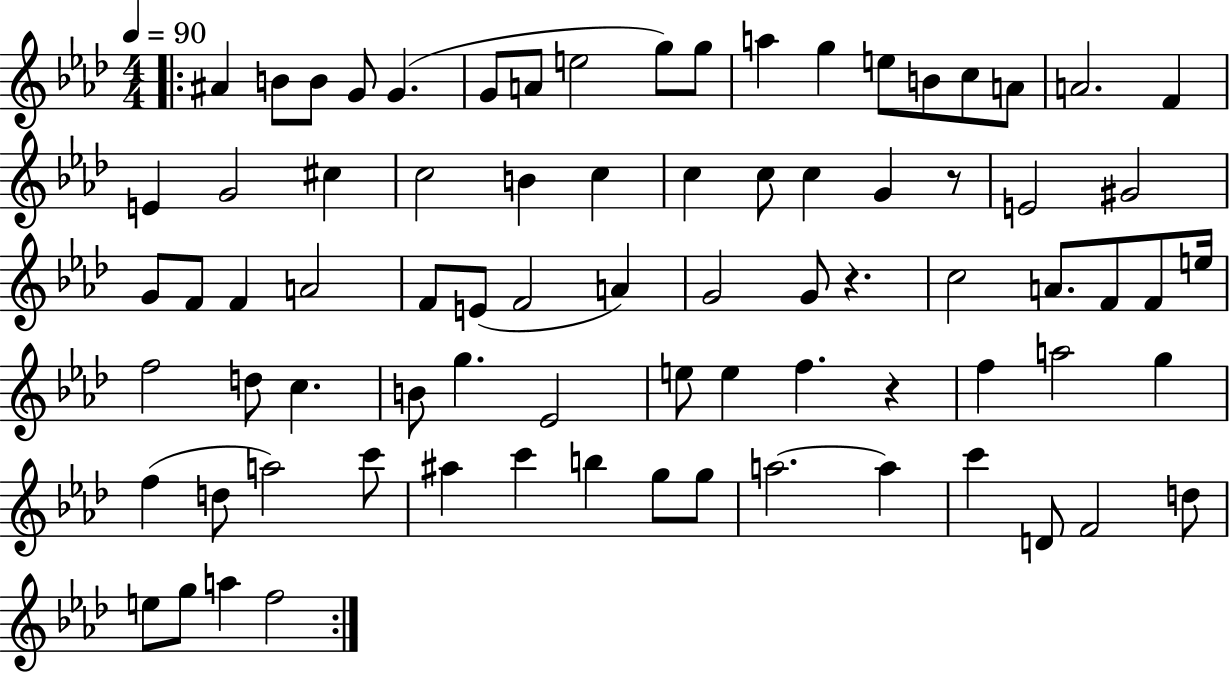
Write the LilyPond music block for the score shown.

{
  \clef treble
  \numericTimeSignature
  \time 4/4
  \key aes \major
  \tempo 4 = 90
  \repeat volta 2 { \bar ".|:" ais'4 b'8 b'8 g'8 g'4.( | g'8 a'8 e''2 g''8) g''8 | a''4 g''4 e''8 b'8 c''8 a'8 | a'2. f'4 | \break e'4 g'2 cis''4 | c''2 b'4 c''4 | c''4 c''8 c''4 g'4 r8 | e'2 gis'2 | \break g'8 f'8 f'4 a'2 | f'8 e'8( f'2 a'4) | g'2 g'8 r4. | c''2 a'8. f'8 f'8 e''16 | \break f''2 d''8 c''4. | b'8 g''4. ees'2 | e''8 e''4 f''4. r4 | f''4 a''2 g''4 | \break f''4( d''8 a''2) c'''8 | ais''4 c'''4 b''4 g''8 g''8 | a''2.~ a''4 | c'''4 d'8 f'2 d''8 | \break e''8 g''8 a''4 f''2 | }
}